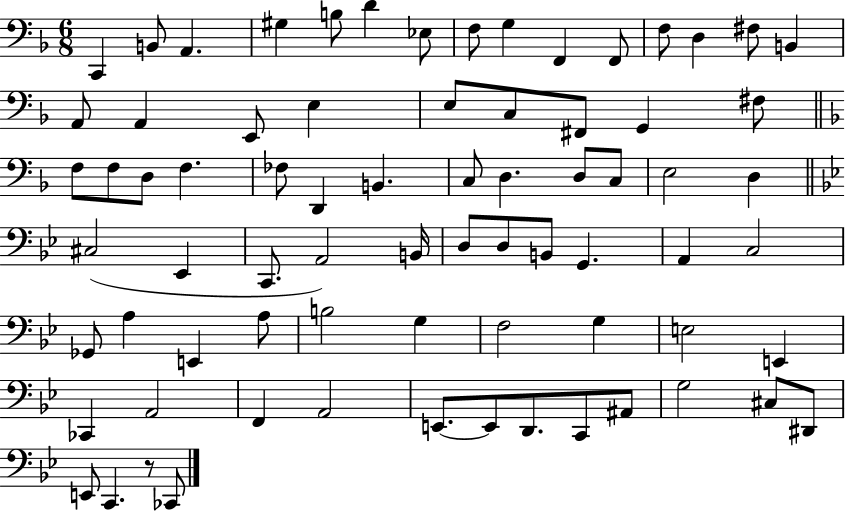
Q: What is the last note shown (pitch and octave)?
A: Cb2